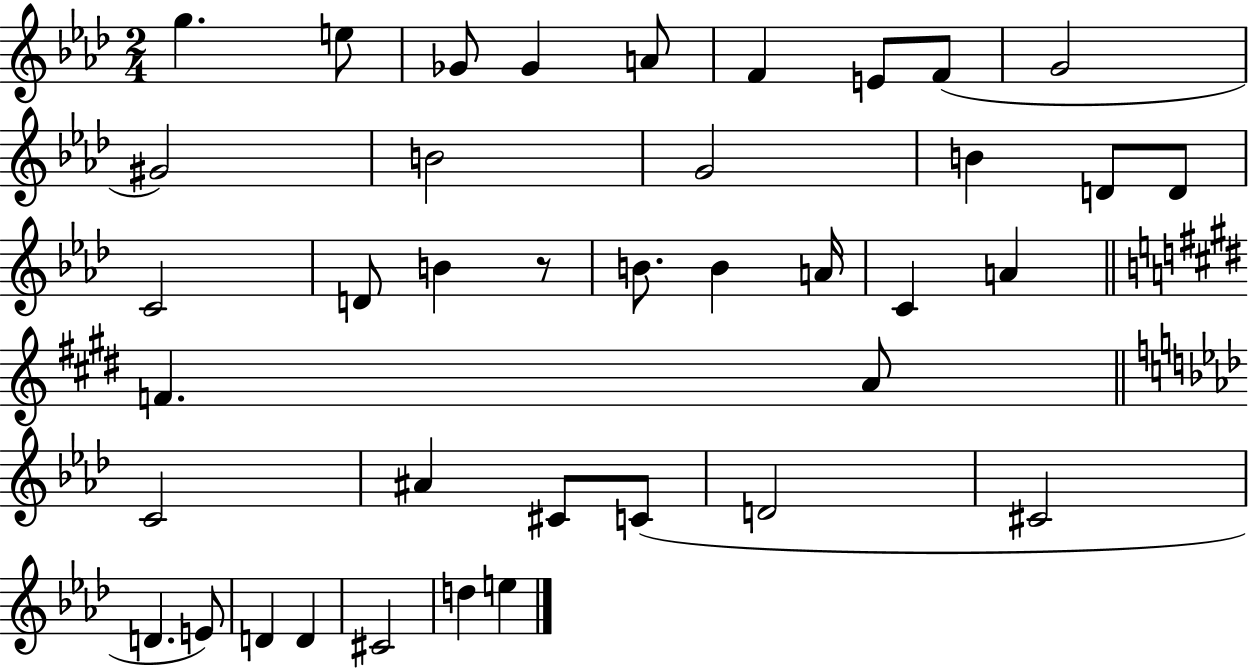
X:1
T:
M:2/4
L:1/8
K:Ab
g3 =e | _G _G2 =A | F2 =E (F | G4 |
^G4) | =B4 | G4 | =B2 =D =D |
C4 | =D =B2 z | =B3/2 =B2 =A/2 | C2 =A2 ||
K:E
=F3 A ||
K:Ab
C4 | ^A2 ^C (=C | =D4 | ^C4 |
=D3 =E) | =D2 =D2 | ^C4 | =d2 =e2 |]